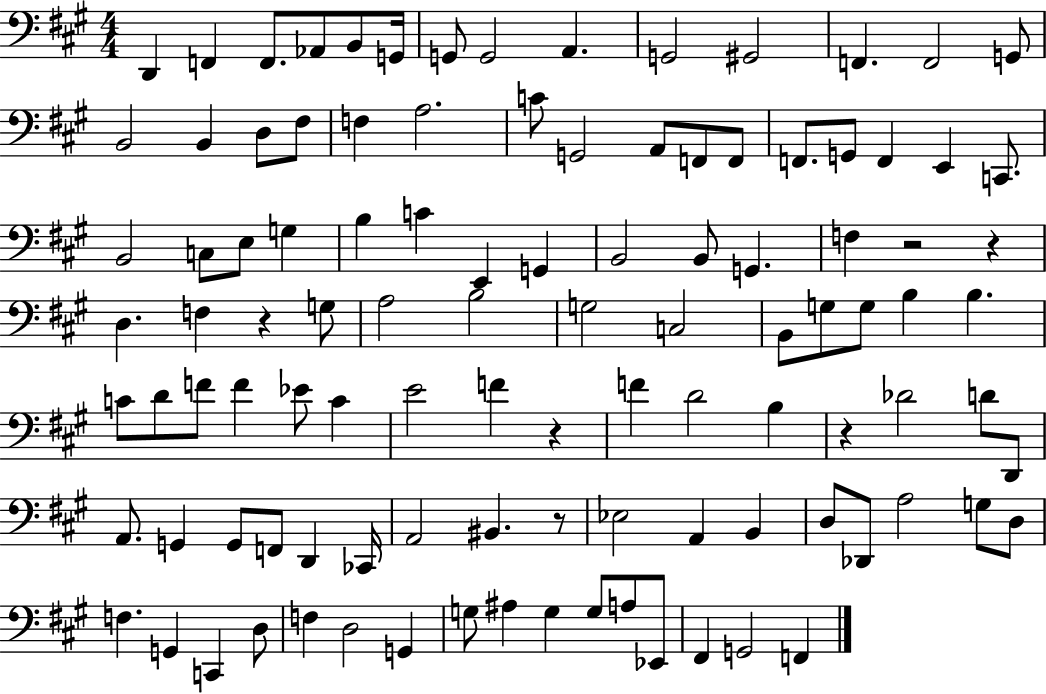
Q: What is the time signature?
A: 4/4